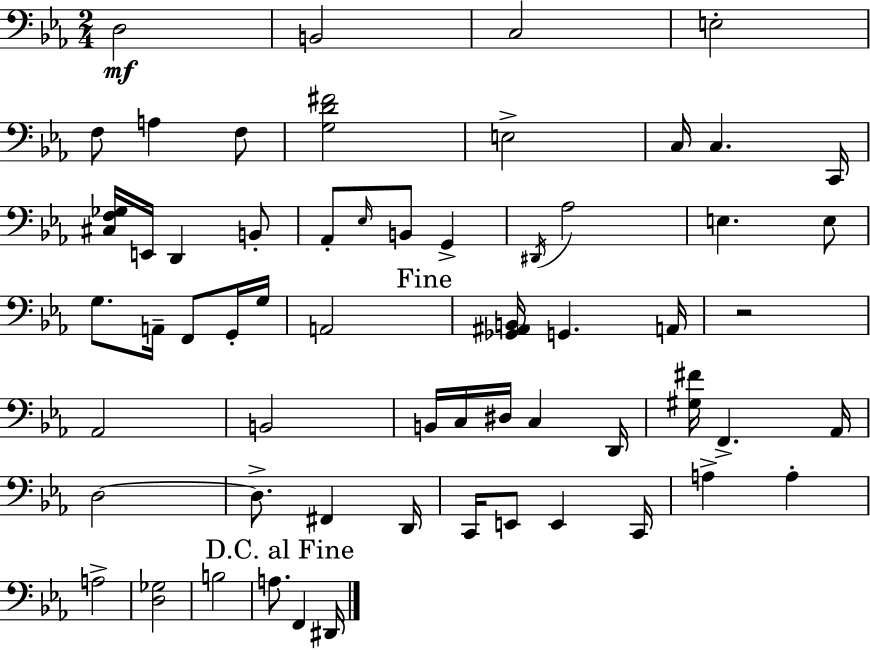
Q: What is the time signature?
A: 2/4